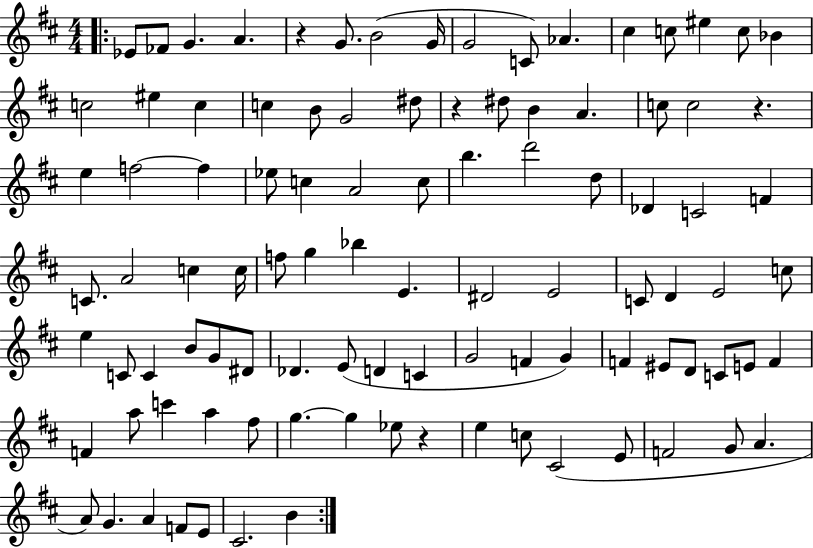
Eb4/e Fb4/e G4/q. A4/q. R/q G4/e. B4/h G4/s G4/h C4/e Ab4/q. C#5/q C5/e E#5/q C5/e Bb4/q C5/h E#5/q C5/q C5/q B4/e G4/h D#5/e R/q D#5/e B4/q A4/q. C5/e C5/h R/q. E5/q F5/h F5/q Eb5/e C5/q A4/h C5/e B5/q. D6/h D5/e Db4/q C4/h F4/q C4/e. A4/h C5/q C5/s F5/e G5/q Bb5/q E4/q. D#4/h E4/h C4/e D4/q E4/h C5/e E5/q C4/e C4/q B4/e G4/e D#4/e Db4/q. E4/e D4/q C4/q G4/h F4/q G4/q F4/q E#4/e D4/e C4/e E4/e F4/q F4/q A5/e C6/q A5/q F#5/e G5/q. G5/q Eb5/e R/q E5/q C5/e C#4/h E4/e F4/h G4/e A4/q. A4/e G4/q. A4/q F4/e E4/e C#4/h. B4/q